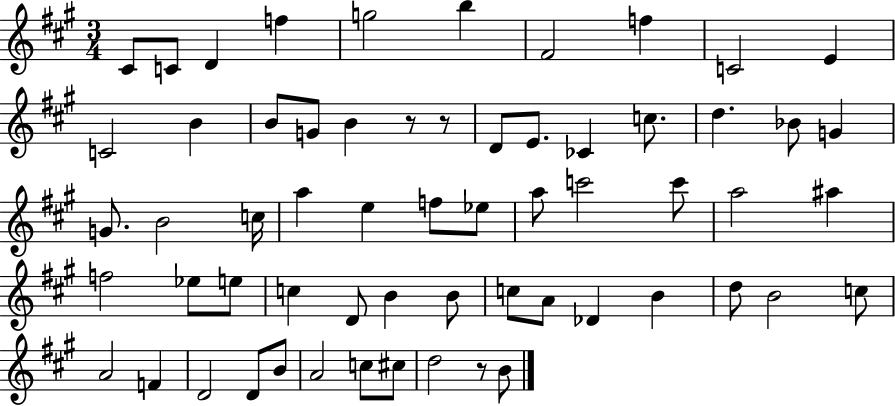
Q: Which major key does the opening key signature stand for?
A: A major